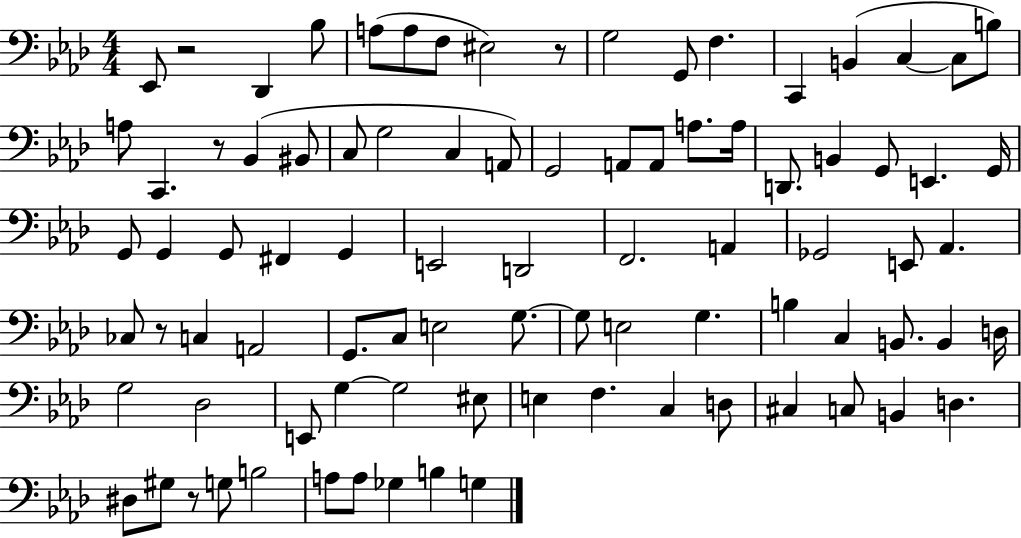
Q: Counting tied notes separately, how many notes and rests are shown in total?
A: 88